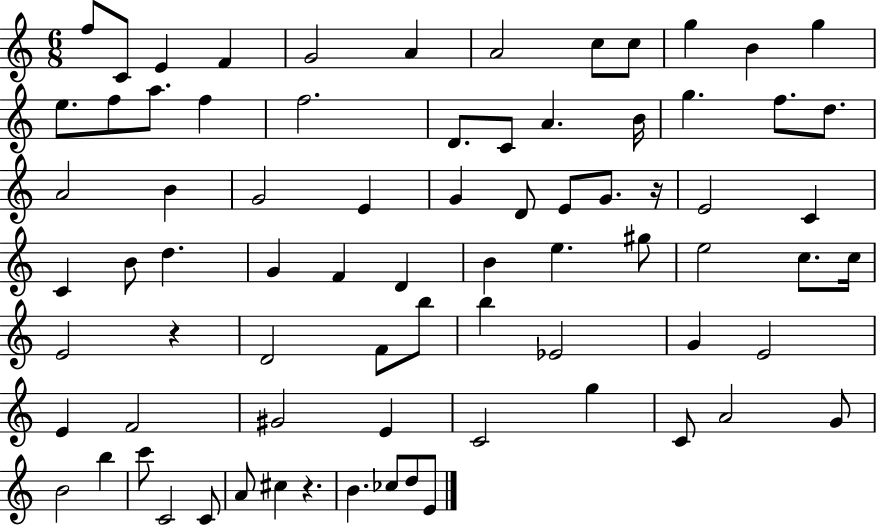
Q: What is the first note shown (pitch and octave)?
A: F5